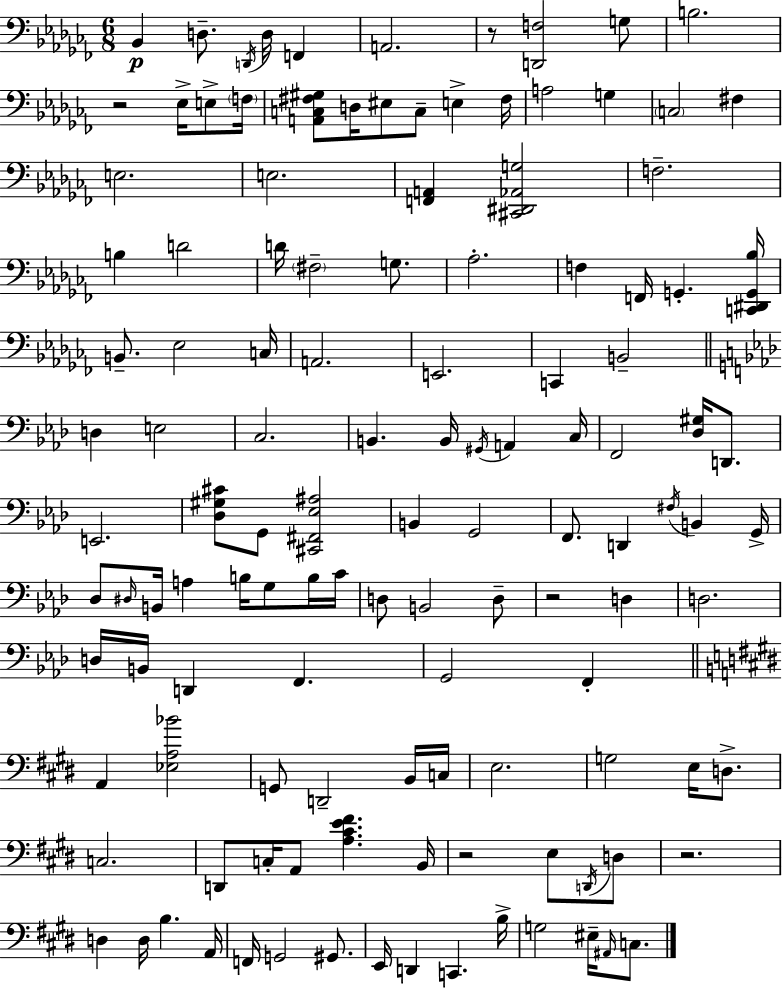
Bb2/q D3/e. {D2/s} D3/s F2/q A2/h. R/e [D2,F3]/h G3/e B3/h. R/h Eb3/s E3/e F3/s [A2,C3,F#3,G#3]/e D3/s E#3/e C3/e E3/q F#3/s A3/h G3/q C3/h F#3/q E3/h. E3/h. [F2,A2]/q [C#2,D#2,Ab2,G3]/h F3/h. B3/q D4/h D4/s F#3/h G3/e. Ab3/h. F3/q F2/s G2/q. [C2,D#2,G2,Bb3]/s B2/e. Eb3/h C3/s A2/h. E2/h. C2/q B2/h D3/q E3/h C3/h. B2/q. B2/s {G#2/s} A2/q C3/s F2/h [Db3,G#3]/s D2/e. E2/h. [Db3,G#3,C#4]/e G2/e [C#2,F#2,Eb3,A#3]/h B2/q G2/h F2/e. D2/q {F#3/s} B2/q G2/s Db3/e {D#3/s} B2/s A3/q B3/s G3/e B3/s C4/s D3/e B2/h D3/e R/h D3/q D3/h. D3/s B2/s D2/q F2/q. G2/h F2/q A2/q [Eb3,A3,Bb4]/h G2/e D2/h B2/s C3/s E3/h. G3/h E3/s D3/e. C3/h. D2/e C3/s A2/e [A3,C#4,E4,F#4]/q. B2/s R/h E3/e {D2/s} D3/e R/h. D3/q D3/s B3/q. A2/s F2/s G2/h G#2/e. E2/s D2/q C2/q. B3/s G3/h E#3/s {A#2/s} C3/e.